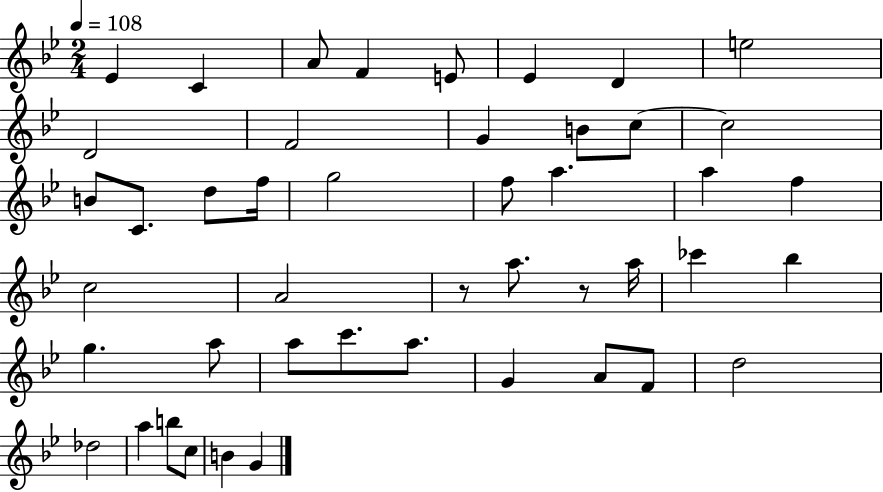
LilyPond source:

{
  \clef treble
  \numericTimeSignature
  \time 2/4
  \key bes \major
  \tempo 4 = 108
  ees'4 c'4 | a'8 f'4 e'8 | ees'4 d'4 | e''2 | \break d'2 | f'2 | g'4 b'8 c''8~ | c''2 | \break b'8 c'8. d''8 f''16 | g''2 | f''8 a''4. | a''4 f''4 | \break c''2 | a'2 | r8 a''8. r8 a''16 | ces'''4 bes''4 | \break g''4. a''8 | a''8 c'''8. a''8. | g'4 a'8 f'8 | d''2 | \break des''2 | a''4 b''8 c''8 | b'4 g'4 | \bar "|."
}